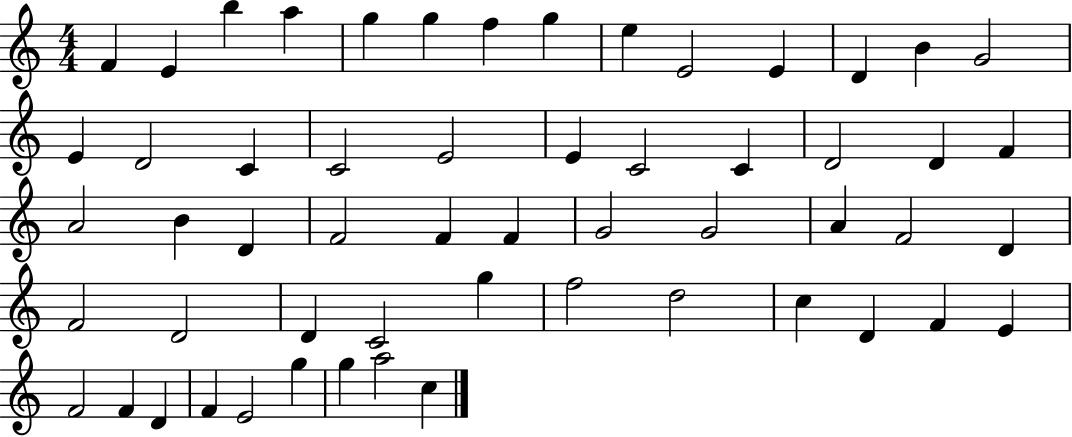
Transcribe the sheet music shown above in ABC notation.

X:1
T:
M:4/4
L:1/8
K:C
F2 E2 b2 a2 | g2 g2 f2 g2 | e2 E4 E2 | D2 B2 G4 |
E2 D4 C2 | C4 E4 | E2 C4 C2 | D4 D2 F2 |
A4 B2 D2 | F4 F2 F2 | G4 G4 | A2 F4 D2 |
F4 D4 | D2 C4 g2 | f4 d4 | c2 D2 F2 E2 |
F4 F2 D2 | F2 E4 g2 | g2 a4 c2 |]